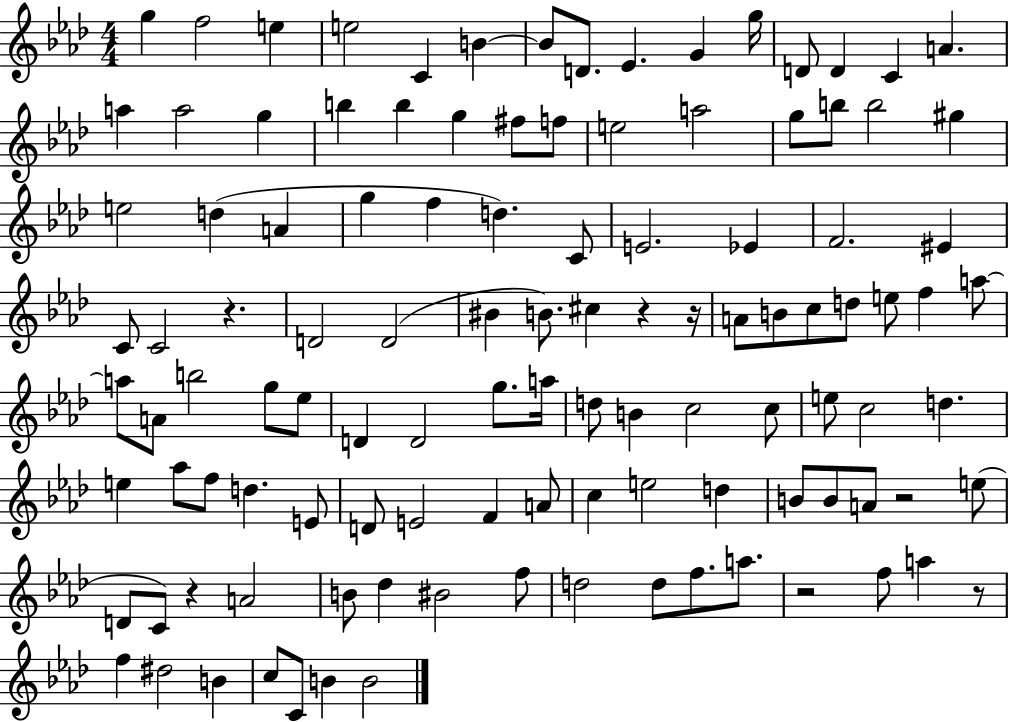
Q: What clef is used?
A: treble